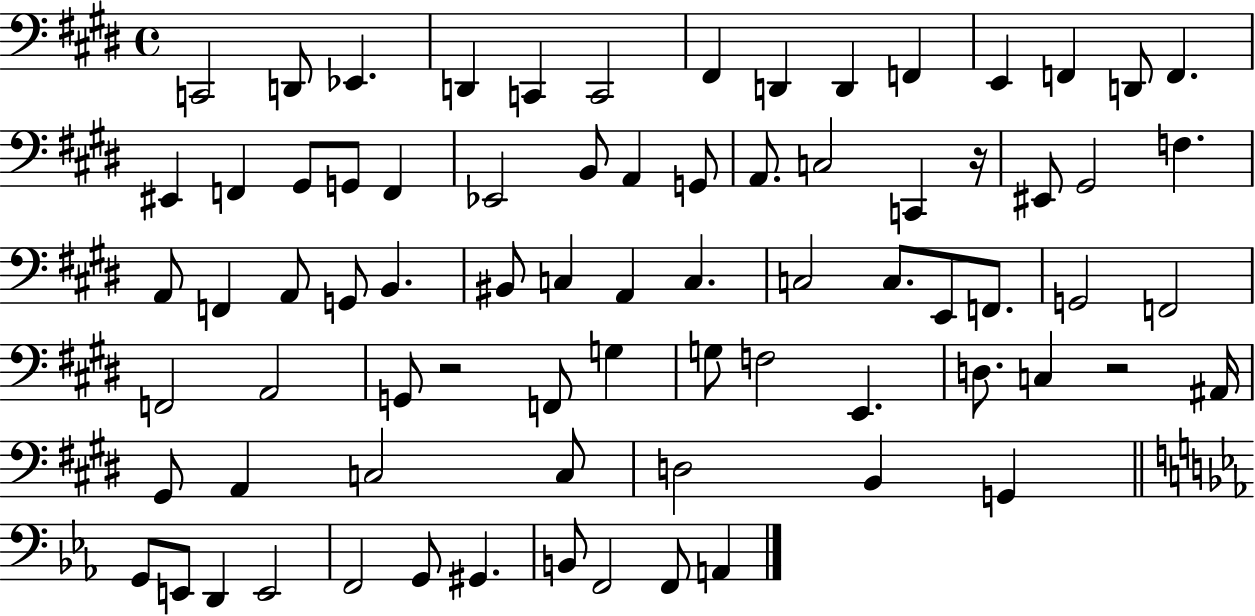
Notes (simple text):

C2/h D2/e Eb2/q. D2/q C2/q C2/h F#2/q D2/q D2/q F2/q E2/q F2/q D2/e F2/q. E#2/q F2/q G#2/e G2/e F2/q Eb2/h B2/e A2/q G2/e A2/e. C3/h C2/q R/s E#2/e G#2/h F3/q. A2/e F2/q A2/e G2/e B2/q. B#2/e C3/q A2/q C3/q. C3/h C3/e. E2/e F2/e. G2/h F2/h F2/h A2/h G2/e R/h F2/e G3/q G3/e F3/h E2/q. D3/e. C3/q R/h A#2/s G#2/e A2/q C3/h C3/e D3/h B2/q G2/q G2/e E2/e D2/q E2/h F2/h G2/e G#2/q. B2/e F2/h F2/e A2/q